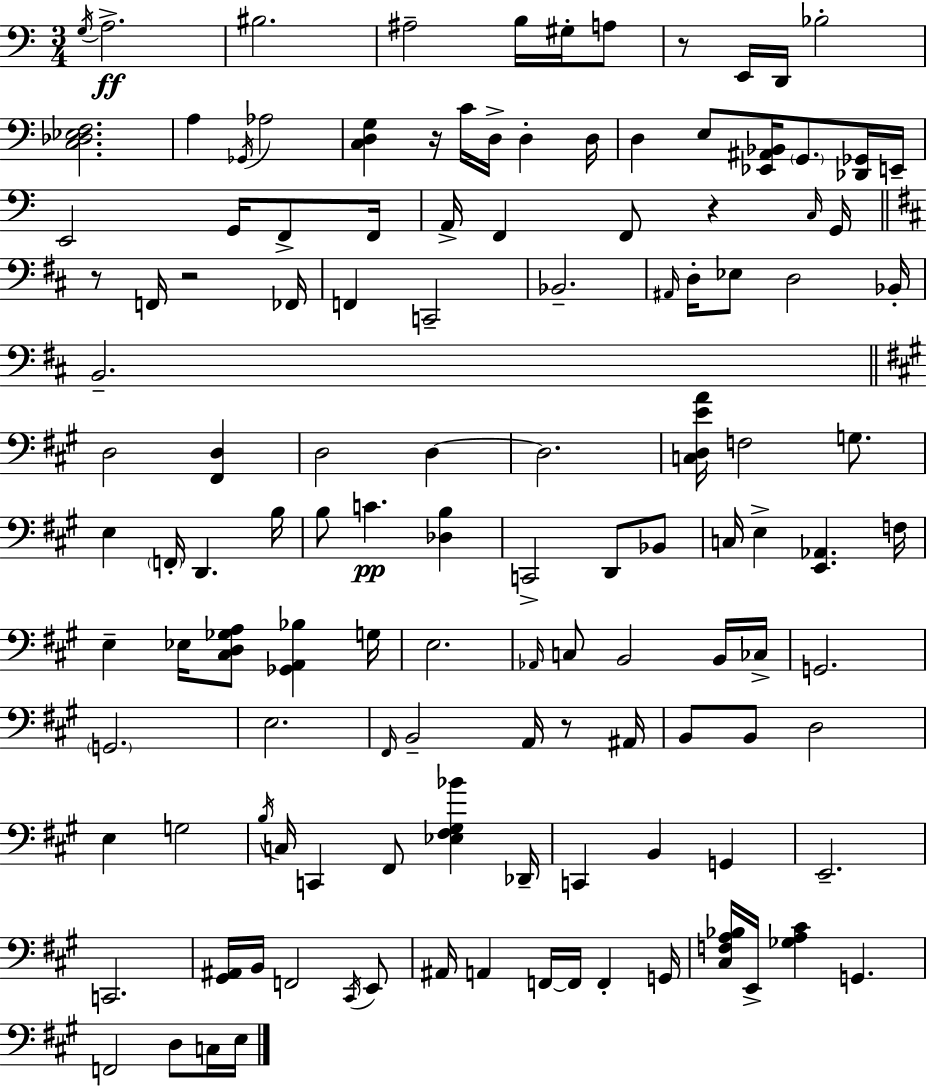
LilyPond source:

{
  \clef bass
  \numericTimeSignature
  \time 3/4
  \key a \minor
  \acciaccatura { g16 }\ff a2.-> | bis2. | ais2-- b16 gis16-. a8 | r8 e,16 d,16 bes2-. | \break <c des ees f>2. | a4 \acciaccatura { ges,16 } aes2 | <c d g>4 r16 c'16 d16-> d4-. d16 | d4 e8 <ees, ais, bes,>16 \parenthesize g,8. <des, ges,>16 e,16-- | \break e,2 g,16 f,8-> f,16 | a,16-> f,4 f,8 r4 \grace { c16 } g,16 | \bar "||" \break \key d \major r8 f,16 r2 fes,16 | f,4 c,2-- | bes,2.-- | \grace { ais,16 } d16-. ees8 d2 bes,16-. | \break b,2.-- | \bar "||" \break \key a \major d2 <fis, d>4 | d2 d4~ | d2. | <c d e' a'>16 f2 g8. | \break e4 \parenthesize f,16-. d,4. b16 | b8 c'4.\pp <des b>4 | c,2-> d,8 bes,8 | c16 e4-> <e, aes,>4. f16 | \break e4-- ees16 <cis d ges a>8 <ges, a, bes>4 g16 | e2. | \grace { aes,16 } c8 b,2 b,16 ces16-> | g,2. | \break \parenthesize g,2. | e2. | \grace { fis,16 } b,2-- a,16 r8 ais,16 | b,8 b,8 d2 | \break e4 g2 | \acciaccatura { b16 } c16 c,4 fis,8 <ees fis gis bes'>4 des,16-- | c,4 b,4 g,4 | e,2.-- | \break c,2. | <gis, ais,>16 b,16 f,2 \acciaccatura { cis,16 } e,8 | ais,16 a,4 f,16~ f,16 f,4-. g,16 | <cis f a bes>16 e,16-> <ges a cis'>4 g,4. | \break f,2 d8 c16 e16 | \bar "|."
}